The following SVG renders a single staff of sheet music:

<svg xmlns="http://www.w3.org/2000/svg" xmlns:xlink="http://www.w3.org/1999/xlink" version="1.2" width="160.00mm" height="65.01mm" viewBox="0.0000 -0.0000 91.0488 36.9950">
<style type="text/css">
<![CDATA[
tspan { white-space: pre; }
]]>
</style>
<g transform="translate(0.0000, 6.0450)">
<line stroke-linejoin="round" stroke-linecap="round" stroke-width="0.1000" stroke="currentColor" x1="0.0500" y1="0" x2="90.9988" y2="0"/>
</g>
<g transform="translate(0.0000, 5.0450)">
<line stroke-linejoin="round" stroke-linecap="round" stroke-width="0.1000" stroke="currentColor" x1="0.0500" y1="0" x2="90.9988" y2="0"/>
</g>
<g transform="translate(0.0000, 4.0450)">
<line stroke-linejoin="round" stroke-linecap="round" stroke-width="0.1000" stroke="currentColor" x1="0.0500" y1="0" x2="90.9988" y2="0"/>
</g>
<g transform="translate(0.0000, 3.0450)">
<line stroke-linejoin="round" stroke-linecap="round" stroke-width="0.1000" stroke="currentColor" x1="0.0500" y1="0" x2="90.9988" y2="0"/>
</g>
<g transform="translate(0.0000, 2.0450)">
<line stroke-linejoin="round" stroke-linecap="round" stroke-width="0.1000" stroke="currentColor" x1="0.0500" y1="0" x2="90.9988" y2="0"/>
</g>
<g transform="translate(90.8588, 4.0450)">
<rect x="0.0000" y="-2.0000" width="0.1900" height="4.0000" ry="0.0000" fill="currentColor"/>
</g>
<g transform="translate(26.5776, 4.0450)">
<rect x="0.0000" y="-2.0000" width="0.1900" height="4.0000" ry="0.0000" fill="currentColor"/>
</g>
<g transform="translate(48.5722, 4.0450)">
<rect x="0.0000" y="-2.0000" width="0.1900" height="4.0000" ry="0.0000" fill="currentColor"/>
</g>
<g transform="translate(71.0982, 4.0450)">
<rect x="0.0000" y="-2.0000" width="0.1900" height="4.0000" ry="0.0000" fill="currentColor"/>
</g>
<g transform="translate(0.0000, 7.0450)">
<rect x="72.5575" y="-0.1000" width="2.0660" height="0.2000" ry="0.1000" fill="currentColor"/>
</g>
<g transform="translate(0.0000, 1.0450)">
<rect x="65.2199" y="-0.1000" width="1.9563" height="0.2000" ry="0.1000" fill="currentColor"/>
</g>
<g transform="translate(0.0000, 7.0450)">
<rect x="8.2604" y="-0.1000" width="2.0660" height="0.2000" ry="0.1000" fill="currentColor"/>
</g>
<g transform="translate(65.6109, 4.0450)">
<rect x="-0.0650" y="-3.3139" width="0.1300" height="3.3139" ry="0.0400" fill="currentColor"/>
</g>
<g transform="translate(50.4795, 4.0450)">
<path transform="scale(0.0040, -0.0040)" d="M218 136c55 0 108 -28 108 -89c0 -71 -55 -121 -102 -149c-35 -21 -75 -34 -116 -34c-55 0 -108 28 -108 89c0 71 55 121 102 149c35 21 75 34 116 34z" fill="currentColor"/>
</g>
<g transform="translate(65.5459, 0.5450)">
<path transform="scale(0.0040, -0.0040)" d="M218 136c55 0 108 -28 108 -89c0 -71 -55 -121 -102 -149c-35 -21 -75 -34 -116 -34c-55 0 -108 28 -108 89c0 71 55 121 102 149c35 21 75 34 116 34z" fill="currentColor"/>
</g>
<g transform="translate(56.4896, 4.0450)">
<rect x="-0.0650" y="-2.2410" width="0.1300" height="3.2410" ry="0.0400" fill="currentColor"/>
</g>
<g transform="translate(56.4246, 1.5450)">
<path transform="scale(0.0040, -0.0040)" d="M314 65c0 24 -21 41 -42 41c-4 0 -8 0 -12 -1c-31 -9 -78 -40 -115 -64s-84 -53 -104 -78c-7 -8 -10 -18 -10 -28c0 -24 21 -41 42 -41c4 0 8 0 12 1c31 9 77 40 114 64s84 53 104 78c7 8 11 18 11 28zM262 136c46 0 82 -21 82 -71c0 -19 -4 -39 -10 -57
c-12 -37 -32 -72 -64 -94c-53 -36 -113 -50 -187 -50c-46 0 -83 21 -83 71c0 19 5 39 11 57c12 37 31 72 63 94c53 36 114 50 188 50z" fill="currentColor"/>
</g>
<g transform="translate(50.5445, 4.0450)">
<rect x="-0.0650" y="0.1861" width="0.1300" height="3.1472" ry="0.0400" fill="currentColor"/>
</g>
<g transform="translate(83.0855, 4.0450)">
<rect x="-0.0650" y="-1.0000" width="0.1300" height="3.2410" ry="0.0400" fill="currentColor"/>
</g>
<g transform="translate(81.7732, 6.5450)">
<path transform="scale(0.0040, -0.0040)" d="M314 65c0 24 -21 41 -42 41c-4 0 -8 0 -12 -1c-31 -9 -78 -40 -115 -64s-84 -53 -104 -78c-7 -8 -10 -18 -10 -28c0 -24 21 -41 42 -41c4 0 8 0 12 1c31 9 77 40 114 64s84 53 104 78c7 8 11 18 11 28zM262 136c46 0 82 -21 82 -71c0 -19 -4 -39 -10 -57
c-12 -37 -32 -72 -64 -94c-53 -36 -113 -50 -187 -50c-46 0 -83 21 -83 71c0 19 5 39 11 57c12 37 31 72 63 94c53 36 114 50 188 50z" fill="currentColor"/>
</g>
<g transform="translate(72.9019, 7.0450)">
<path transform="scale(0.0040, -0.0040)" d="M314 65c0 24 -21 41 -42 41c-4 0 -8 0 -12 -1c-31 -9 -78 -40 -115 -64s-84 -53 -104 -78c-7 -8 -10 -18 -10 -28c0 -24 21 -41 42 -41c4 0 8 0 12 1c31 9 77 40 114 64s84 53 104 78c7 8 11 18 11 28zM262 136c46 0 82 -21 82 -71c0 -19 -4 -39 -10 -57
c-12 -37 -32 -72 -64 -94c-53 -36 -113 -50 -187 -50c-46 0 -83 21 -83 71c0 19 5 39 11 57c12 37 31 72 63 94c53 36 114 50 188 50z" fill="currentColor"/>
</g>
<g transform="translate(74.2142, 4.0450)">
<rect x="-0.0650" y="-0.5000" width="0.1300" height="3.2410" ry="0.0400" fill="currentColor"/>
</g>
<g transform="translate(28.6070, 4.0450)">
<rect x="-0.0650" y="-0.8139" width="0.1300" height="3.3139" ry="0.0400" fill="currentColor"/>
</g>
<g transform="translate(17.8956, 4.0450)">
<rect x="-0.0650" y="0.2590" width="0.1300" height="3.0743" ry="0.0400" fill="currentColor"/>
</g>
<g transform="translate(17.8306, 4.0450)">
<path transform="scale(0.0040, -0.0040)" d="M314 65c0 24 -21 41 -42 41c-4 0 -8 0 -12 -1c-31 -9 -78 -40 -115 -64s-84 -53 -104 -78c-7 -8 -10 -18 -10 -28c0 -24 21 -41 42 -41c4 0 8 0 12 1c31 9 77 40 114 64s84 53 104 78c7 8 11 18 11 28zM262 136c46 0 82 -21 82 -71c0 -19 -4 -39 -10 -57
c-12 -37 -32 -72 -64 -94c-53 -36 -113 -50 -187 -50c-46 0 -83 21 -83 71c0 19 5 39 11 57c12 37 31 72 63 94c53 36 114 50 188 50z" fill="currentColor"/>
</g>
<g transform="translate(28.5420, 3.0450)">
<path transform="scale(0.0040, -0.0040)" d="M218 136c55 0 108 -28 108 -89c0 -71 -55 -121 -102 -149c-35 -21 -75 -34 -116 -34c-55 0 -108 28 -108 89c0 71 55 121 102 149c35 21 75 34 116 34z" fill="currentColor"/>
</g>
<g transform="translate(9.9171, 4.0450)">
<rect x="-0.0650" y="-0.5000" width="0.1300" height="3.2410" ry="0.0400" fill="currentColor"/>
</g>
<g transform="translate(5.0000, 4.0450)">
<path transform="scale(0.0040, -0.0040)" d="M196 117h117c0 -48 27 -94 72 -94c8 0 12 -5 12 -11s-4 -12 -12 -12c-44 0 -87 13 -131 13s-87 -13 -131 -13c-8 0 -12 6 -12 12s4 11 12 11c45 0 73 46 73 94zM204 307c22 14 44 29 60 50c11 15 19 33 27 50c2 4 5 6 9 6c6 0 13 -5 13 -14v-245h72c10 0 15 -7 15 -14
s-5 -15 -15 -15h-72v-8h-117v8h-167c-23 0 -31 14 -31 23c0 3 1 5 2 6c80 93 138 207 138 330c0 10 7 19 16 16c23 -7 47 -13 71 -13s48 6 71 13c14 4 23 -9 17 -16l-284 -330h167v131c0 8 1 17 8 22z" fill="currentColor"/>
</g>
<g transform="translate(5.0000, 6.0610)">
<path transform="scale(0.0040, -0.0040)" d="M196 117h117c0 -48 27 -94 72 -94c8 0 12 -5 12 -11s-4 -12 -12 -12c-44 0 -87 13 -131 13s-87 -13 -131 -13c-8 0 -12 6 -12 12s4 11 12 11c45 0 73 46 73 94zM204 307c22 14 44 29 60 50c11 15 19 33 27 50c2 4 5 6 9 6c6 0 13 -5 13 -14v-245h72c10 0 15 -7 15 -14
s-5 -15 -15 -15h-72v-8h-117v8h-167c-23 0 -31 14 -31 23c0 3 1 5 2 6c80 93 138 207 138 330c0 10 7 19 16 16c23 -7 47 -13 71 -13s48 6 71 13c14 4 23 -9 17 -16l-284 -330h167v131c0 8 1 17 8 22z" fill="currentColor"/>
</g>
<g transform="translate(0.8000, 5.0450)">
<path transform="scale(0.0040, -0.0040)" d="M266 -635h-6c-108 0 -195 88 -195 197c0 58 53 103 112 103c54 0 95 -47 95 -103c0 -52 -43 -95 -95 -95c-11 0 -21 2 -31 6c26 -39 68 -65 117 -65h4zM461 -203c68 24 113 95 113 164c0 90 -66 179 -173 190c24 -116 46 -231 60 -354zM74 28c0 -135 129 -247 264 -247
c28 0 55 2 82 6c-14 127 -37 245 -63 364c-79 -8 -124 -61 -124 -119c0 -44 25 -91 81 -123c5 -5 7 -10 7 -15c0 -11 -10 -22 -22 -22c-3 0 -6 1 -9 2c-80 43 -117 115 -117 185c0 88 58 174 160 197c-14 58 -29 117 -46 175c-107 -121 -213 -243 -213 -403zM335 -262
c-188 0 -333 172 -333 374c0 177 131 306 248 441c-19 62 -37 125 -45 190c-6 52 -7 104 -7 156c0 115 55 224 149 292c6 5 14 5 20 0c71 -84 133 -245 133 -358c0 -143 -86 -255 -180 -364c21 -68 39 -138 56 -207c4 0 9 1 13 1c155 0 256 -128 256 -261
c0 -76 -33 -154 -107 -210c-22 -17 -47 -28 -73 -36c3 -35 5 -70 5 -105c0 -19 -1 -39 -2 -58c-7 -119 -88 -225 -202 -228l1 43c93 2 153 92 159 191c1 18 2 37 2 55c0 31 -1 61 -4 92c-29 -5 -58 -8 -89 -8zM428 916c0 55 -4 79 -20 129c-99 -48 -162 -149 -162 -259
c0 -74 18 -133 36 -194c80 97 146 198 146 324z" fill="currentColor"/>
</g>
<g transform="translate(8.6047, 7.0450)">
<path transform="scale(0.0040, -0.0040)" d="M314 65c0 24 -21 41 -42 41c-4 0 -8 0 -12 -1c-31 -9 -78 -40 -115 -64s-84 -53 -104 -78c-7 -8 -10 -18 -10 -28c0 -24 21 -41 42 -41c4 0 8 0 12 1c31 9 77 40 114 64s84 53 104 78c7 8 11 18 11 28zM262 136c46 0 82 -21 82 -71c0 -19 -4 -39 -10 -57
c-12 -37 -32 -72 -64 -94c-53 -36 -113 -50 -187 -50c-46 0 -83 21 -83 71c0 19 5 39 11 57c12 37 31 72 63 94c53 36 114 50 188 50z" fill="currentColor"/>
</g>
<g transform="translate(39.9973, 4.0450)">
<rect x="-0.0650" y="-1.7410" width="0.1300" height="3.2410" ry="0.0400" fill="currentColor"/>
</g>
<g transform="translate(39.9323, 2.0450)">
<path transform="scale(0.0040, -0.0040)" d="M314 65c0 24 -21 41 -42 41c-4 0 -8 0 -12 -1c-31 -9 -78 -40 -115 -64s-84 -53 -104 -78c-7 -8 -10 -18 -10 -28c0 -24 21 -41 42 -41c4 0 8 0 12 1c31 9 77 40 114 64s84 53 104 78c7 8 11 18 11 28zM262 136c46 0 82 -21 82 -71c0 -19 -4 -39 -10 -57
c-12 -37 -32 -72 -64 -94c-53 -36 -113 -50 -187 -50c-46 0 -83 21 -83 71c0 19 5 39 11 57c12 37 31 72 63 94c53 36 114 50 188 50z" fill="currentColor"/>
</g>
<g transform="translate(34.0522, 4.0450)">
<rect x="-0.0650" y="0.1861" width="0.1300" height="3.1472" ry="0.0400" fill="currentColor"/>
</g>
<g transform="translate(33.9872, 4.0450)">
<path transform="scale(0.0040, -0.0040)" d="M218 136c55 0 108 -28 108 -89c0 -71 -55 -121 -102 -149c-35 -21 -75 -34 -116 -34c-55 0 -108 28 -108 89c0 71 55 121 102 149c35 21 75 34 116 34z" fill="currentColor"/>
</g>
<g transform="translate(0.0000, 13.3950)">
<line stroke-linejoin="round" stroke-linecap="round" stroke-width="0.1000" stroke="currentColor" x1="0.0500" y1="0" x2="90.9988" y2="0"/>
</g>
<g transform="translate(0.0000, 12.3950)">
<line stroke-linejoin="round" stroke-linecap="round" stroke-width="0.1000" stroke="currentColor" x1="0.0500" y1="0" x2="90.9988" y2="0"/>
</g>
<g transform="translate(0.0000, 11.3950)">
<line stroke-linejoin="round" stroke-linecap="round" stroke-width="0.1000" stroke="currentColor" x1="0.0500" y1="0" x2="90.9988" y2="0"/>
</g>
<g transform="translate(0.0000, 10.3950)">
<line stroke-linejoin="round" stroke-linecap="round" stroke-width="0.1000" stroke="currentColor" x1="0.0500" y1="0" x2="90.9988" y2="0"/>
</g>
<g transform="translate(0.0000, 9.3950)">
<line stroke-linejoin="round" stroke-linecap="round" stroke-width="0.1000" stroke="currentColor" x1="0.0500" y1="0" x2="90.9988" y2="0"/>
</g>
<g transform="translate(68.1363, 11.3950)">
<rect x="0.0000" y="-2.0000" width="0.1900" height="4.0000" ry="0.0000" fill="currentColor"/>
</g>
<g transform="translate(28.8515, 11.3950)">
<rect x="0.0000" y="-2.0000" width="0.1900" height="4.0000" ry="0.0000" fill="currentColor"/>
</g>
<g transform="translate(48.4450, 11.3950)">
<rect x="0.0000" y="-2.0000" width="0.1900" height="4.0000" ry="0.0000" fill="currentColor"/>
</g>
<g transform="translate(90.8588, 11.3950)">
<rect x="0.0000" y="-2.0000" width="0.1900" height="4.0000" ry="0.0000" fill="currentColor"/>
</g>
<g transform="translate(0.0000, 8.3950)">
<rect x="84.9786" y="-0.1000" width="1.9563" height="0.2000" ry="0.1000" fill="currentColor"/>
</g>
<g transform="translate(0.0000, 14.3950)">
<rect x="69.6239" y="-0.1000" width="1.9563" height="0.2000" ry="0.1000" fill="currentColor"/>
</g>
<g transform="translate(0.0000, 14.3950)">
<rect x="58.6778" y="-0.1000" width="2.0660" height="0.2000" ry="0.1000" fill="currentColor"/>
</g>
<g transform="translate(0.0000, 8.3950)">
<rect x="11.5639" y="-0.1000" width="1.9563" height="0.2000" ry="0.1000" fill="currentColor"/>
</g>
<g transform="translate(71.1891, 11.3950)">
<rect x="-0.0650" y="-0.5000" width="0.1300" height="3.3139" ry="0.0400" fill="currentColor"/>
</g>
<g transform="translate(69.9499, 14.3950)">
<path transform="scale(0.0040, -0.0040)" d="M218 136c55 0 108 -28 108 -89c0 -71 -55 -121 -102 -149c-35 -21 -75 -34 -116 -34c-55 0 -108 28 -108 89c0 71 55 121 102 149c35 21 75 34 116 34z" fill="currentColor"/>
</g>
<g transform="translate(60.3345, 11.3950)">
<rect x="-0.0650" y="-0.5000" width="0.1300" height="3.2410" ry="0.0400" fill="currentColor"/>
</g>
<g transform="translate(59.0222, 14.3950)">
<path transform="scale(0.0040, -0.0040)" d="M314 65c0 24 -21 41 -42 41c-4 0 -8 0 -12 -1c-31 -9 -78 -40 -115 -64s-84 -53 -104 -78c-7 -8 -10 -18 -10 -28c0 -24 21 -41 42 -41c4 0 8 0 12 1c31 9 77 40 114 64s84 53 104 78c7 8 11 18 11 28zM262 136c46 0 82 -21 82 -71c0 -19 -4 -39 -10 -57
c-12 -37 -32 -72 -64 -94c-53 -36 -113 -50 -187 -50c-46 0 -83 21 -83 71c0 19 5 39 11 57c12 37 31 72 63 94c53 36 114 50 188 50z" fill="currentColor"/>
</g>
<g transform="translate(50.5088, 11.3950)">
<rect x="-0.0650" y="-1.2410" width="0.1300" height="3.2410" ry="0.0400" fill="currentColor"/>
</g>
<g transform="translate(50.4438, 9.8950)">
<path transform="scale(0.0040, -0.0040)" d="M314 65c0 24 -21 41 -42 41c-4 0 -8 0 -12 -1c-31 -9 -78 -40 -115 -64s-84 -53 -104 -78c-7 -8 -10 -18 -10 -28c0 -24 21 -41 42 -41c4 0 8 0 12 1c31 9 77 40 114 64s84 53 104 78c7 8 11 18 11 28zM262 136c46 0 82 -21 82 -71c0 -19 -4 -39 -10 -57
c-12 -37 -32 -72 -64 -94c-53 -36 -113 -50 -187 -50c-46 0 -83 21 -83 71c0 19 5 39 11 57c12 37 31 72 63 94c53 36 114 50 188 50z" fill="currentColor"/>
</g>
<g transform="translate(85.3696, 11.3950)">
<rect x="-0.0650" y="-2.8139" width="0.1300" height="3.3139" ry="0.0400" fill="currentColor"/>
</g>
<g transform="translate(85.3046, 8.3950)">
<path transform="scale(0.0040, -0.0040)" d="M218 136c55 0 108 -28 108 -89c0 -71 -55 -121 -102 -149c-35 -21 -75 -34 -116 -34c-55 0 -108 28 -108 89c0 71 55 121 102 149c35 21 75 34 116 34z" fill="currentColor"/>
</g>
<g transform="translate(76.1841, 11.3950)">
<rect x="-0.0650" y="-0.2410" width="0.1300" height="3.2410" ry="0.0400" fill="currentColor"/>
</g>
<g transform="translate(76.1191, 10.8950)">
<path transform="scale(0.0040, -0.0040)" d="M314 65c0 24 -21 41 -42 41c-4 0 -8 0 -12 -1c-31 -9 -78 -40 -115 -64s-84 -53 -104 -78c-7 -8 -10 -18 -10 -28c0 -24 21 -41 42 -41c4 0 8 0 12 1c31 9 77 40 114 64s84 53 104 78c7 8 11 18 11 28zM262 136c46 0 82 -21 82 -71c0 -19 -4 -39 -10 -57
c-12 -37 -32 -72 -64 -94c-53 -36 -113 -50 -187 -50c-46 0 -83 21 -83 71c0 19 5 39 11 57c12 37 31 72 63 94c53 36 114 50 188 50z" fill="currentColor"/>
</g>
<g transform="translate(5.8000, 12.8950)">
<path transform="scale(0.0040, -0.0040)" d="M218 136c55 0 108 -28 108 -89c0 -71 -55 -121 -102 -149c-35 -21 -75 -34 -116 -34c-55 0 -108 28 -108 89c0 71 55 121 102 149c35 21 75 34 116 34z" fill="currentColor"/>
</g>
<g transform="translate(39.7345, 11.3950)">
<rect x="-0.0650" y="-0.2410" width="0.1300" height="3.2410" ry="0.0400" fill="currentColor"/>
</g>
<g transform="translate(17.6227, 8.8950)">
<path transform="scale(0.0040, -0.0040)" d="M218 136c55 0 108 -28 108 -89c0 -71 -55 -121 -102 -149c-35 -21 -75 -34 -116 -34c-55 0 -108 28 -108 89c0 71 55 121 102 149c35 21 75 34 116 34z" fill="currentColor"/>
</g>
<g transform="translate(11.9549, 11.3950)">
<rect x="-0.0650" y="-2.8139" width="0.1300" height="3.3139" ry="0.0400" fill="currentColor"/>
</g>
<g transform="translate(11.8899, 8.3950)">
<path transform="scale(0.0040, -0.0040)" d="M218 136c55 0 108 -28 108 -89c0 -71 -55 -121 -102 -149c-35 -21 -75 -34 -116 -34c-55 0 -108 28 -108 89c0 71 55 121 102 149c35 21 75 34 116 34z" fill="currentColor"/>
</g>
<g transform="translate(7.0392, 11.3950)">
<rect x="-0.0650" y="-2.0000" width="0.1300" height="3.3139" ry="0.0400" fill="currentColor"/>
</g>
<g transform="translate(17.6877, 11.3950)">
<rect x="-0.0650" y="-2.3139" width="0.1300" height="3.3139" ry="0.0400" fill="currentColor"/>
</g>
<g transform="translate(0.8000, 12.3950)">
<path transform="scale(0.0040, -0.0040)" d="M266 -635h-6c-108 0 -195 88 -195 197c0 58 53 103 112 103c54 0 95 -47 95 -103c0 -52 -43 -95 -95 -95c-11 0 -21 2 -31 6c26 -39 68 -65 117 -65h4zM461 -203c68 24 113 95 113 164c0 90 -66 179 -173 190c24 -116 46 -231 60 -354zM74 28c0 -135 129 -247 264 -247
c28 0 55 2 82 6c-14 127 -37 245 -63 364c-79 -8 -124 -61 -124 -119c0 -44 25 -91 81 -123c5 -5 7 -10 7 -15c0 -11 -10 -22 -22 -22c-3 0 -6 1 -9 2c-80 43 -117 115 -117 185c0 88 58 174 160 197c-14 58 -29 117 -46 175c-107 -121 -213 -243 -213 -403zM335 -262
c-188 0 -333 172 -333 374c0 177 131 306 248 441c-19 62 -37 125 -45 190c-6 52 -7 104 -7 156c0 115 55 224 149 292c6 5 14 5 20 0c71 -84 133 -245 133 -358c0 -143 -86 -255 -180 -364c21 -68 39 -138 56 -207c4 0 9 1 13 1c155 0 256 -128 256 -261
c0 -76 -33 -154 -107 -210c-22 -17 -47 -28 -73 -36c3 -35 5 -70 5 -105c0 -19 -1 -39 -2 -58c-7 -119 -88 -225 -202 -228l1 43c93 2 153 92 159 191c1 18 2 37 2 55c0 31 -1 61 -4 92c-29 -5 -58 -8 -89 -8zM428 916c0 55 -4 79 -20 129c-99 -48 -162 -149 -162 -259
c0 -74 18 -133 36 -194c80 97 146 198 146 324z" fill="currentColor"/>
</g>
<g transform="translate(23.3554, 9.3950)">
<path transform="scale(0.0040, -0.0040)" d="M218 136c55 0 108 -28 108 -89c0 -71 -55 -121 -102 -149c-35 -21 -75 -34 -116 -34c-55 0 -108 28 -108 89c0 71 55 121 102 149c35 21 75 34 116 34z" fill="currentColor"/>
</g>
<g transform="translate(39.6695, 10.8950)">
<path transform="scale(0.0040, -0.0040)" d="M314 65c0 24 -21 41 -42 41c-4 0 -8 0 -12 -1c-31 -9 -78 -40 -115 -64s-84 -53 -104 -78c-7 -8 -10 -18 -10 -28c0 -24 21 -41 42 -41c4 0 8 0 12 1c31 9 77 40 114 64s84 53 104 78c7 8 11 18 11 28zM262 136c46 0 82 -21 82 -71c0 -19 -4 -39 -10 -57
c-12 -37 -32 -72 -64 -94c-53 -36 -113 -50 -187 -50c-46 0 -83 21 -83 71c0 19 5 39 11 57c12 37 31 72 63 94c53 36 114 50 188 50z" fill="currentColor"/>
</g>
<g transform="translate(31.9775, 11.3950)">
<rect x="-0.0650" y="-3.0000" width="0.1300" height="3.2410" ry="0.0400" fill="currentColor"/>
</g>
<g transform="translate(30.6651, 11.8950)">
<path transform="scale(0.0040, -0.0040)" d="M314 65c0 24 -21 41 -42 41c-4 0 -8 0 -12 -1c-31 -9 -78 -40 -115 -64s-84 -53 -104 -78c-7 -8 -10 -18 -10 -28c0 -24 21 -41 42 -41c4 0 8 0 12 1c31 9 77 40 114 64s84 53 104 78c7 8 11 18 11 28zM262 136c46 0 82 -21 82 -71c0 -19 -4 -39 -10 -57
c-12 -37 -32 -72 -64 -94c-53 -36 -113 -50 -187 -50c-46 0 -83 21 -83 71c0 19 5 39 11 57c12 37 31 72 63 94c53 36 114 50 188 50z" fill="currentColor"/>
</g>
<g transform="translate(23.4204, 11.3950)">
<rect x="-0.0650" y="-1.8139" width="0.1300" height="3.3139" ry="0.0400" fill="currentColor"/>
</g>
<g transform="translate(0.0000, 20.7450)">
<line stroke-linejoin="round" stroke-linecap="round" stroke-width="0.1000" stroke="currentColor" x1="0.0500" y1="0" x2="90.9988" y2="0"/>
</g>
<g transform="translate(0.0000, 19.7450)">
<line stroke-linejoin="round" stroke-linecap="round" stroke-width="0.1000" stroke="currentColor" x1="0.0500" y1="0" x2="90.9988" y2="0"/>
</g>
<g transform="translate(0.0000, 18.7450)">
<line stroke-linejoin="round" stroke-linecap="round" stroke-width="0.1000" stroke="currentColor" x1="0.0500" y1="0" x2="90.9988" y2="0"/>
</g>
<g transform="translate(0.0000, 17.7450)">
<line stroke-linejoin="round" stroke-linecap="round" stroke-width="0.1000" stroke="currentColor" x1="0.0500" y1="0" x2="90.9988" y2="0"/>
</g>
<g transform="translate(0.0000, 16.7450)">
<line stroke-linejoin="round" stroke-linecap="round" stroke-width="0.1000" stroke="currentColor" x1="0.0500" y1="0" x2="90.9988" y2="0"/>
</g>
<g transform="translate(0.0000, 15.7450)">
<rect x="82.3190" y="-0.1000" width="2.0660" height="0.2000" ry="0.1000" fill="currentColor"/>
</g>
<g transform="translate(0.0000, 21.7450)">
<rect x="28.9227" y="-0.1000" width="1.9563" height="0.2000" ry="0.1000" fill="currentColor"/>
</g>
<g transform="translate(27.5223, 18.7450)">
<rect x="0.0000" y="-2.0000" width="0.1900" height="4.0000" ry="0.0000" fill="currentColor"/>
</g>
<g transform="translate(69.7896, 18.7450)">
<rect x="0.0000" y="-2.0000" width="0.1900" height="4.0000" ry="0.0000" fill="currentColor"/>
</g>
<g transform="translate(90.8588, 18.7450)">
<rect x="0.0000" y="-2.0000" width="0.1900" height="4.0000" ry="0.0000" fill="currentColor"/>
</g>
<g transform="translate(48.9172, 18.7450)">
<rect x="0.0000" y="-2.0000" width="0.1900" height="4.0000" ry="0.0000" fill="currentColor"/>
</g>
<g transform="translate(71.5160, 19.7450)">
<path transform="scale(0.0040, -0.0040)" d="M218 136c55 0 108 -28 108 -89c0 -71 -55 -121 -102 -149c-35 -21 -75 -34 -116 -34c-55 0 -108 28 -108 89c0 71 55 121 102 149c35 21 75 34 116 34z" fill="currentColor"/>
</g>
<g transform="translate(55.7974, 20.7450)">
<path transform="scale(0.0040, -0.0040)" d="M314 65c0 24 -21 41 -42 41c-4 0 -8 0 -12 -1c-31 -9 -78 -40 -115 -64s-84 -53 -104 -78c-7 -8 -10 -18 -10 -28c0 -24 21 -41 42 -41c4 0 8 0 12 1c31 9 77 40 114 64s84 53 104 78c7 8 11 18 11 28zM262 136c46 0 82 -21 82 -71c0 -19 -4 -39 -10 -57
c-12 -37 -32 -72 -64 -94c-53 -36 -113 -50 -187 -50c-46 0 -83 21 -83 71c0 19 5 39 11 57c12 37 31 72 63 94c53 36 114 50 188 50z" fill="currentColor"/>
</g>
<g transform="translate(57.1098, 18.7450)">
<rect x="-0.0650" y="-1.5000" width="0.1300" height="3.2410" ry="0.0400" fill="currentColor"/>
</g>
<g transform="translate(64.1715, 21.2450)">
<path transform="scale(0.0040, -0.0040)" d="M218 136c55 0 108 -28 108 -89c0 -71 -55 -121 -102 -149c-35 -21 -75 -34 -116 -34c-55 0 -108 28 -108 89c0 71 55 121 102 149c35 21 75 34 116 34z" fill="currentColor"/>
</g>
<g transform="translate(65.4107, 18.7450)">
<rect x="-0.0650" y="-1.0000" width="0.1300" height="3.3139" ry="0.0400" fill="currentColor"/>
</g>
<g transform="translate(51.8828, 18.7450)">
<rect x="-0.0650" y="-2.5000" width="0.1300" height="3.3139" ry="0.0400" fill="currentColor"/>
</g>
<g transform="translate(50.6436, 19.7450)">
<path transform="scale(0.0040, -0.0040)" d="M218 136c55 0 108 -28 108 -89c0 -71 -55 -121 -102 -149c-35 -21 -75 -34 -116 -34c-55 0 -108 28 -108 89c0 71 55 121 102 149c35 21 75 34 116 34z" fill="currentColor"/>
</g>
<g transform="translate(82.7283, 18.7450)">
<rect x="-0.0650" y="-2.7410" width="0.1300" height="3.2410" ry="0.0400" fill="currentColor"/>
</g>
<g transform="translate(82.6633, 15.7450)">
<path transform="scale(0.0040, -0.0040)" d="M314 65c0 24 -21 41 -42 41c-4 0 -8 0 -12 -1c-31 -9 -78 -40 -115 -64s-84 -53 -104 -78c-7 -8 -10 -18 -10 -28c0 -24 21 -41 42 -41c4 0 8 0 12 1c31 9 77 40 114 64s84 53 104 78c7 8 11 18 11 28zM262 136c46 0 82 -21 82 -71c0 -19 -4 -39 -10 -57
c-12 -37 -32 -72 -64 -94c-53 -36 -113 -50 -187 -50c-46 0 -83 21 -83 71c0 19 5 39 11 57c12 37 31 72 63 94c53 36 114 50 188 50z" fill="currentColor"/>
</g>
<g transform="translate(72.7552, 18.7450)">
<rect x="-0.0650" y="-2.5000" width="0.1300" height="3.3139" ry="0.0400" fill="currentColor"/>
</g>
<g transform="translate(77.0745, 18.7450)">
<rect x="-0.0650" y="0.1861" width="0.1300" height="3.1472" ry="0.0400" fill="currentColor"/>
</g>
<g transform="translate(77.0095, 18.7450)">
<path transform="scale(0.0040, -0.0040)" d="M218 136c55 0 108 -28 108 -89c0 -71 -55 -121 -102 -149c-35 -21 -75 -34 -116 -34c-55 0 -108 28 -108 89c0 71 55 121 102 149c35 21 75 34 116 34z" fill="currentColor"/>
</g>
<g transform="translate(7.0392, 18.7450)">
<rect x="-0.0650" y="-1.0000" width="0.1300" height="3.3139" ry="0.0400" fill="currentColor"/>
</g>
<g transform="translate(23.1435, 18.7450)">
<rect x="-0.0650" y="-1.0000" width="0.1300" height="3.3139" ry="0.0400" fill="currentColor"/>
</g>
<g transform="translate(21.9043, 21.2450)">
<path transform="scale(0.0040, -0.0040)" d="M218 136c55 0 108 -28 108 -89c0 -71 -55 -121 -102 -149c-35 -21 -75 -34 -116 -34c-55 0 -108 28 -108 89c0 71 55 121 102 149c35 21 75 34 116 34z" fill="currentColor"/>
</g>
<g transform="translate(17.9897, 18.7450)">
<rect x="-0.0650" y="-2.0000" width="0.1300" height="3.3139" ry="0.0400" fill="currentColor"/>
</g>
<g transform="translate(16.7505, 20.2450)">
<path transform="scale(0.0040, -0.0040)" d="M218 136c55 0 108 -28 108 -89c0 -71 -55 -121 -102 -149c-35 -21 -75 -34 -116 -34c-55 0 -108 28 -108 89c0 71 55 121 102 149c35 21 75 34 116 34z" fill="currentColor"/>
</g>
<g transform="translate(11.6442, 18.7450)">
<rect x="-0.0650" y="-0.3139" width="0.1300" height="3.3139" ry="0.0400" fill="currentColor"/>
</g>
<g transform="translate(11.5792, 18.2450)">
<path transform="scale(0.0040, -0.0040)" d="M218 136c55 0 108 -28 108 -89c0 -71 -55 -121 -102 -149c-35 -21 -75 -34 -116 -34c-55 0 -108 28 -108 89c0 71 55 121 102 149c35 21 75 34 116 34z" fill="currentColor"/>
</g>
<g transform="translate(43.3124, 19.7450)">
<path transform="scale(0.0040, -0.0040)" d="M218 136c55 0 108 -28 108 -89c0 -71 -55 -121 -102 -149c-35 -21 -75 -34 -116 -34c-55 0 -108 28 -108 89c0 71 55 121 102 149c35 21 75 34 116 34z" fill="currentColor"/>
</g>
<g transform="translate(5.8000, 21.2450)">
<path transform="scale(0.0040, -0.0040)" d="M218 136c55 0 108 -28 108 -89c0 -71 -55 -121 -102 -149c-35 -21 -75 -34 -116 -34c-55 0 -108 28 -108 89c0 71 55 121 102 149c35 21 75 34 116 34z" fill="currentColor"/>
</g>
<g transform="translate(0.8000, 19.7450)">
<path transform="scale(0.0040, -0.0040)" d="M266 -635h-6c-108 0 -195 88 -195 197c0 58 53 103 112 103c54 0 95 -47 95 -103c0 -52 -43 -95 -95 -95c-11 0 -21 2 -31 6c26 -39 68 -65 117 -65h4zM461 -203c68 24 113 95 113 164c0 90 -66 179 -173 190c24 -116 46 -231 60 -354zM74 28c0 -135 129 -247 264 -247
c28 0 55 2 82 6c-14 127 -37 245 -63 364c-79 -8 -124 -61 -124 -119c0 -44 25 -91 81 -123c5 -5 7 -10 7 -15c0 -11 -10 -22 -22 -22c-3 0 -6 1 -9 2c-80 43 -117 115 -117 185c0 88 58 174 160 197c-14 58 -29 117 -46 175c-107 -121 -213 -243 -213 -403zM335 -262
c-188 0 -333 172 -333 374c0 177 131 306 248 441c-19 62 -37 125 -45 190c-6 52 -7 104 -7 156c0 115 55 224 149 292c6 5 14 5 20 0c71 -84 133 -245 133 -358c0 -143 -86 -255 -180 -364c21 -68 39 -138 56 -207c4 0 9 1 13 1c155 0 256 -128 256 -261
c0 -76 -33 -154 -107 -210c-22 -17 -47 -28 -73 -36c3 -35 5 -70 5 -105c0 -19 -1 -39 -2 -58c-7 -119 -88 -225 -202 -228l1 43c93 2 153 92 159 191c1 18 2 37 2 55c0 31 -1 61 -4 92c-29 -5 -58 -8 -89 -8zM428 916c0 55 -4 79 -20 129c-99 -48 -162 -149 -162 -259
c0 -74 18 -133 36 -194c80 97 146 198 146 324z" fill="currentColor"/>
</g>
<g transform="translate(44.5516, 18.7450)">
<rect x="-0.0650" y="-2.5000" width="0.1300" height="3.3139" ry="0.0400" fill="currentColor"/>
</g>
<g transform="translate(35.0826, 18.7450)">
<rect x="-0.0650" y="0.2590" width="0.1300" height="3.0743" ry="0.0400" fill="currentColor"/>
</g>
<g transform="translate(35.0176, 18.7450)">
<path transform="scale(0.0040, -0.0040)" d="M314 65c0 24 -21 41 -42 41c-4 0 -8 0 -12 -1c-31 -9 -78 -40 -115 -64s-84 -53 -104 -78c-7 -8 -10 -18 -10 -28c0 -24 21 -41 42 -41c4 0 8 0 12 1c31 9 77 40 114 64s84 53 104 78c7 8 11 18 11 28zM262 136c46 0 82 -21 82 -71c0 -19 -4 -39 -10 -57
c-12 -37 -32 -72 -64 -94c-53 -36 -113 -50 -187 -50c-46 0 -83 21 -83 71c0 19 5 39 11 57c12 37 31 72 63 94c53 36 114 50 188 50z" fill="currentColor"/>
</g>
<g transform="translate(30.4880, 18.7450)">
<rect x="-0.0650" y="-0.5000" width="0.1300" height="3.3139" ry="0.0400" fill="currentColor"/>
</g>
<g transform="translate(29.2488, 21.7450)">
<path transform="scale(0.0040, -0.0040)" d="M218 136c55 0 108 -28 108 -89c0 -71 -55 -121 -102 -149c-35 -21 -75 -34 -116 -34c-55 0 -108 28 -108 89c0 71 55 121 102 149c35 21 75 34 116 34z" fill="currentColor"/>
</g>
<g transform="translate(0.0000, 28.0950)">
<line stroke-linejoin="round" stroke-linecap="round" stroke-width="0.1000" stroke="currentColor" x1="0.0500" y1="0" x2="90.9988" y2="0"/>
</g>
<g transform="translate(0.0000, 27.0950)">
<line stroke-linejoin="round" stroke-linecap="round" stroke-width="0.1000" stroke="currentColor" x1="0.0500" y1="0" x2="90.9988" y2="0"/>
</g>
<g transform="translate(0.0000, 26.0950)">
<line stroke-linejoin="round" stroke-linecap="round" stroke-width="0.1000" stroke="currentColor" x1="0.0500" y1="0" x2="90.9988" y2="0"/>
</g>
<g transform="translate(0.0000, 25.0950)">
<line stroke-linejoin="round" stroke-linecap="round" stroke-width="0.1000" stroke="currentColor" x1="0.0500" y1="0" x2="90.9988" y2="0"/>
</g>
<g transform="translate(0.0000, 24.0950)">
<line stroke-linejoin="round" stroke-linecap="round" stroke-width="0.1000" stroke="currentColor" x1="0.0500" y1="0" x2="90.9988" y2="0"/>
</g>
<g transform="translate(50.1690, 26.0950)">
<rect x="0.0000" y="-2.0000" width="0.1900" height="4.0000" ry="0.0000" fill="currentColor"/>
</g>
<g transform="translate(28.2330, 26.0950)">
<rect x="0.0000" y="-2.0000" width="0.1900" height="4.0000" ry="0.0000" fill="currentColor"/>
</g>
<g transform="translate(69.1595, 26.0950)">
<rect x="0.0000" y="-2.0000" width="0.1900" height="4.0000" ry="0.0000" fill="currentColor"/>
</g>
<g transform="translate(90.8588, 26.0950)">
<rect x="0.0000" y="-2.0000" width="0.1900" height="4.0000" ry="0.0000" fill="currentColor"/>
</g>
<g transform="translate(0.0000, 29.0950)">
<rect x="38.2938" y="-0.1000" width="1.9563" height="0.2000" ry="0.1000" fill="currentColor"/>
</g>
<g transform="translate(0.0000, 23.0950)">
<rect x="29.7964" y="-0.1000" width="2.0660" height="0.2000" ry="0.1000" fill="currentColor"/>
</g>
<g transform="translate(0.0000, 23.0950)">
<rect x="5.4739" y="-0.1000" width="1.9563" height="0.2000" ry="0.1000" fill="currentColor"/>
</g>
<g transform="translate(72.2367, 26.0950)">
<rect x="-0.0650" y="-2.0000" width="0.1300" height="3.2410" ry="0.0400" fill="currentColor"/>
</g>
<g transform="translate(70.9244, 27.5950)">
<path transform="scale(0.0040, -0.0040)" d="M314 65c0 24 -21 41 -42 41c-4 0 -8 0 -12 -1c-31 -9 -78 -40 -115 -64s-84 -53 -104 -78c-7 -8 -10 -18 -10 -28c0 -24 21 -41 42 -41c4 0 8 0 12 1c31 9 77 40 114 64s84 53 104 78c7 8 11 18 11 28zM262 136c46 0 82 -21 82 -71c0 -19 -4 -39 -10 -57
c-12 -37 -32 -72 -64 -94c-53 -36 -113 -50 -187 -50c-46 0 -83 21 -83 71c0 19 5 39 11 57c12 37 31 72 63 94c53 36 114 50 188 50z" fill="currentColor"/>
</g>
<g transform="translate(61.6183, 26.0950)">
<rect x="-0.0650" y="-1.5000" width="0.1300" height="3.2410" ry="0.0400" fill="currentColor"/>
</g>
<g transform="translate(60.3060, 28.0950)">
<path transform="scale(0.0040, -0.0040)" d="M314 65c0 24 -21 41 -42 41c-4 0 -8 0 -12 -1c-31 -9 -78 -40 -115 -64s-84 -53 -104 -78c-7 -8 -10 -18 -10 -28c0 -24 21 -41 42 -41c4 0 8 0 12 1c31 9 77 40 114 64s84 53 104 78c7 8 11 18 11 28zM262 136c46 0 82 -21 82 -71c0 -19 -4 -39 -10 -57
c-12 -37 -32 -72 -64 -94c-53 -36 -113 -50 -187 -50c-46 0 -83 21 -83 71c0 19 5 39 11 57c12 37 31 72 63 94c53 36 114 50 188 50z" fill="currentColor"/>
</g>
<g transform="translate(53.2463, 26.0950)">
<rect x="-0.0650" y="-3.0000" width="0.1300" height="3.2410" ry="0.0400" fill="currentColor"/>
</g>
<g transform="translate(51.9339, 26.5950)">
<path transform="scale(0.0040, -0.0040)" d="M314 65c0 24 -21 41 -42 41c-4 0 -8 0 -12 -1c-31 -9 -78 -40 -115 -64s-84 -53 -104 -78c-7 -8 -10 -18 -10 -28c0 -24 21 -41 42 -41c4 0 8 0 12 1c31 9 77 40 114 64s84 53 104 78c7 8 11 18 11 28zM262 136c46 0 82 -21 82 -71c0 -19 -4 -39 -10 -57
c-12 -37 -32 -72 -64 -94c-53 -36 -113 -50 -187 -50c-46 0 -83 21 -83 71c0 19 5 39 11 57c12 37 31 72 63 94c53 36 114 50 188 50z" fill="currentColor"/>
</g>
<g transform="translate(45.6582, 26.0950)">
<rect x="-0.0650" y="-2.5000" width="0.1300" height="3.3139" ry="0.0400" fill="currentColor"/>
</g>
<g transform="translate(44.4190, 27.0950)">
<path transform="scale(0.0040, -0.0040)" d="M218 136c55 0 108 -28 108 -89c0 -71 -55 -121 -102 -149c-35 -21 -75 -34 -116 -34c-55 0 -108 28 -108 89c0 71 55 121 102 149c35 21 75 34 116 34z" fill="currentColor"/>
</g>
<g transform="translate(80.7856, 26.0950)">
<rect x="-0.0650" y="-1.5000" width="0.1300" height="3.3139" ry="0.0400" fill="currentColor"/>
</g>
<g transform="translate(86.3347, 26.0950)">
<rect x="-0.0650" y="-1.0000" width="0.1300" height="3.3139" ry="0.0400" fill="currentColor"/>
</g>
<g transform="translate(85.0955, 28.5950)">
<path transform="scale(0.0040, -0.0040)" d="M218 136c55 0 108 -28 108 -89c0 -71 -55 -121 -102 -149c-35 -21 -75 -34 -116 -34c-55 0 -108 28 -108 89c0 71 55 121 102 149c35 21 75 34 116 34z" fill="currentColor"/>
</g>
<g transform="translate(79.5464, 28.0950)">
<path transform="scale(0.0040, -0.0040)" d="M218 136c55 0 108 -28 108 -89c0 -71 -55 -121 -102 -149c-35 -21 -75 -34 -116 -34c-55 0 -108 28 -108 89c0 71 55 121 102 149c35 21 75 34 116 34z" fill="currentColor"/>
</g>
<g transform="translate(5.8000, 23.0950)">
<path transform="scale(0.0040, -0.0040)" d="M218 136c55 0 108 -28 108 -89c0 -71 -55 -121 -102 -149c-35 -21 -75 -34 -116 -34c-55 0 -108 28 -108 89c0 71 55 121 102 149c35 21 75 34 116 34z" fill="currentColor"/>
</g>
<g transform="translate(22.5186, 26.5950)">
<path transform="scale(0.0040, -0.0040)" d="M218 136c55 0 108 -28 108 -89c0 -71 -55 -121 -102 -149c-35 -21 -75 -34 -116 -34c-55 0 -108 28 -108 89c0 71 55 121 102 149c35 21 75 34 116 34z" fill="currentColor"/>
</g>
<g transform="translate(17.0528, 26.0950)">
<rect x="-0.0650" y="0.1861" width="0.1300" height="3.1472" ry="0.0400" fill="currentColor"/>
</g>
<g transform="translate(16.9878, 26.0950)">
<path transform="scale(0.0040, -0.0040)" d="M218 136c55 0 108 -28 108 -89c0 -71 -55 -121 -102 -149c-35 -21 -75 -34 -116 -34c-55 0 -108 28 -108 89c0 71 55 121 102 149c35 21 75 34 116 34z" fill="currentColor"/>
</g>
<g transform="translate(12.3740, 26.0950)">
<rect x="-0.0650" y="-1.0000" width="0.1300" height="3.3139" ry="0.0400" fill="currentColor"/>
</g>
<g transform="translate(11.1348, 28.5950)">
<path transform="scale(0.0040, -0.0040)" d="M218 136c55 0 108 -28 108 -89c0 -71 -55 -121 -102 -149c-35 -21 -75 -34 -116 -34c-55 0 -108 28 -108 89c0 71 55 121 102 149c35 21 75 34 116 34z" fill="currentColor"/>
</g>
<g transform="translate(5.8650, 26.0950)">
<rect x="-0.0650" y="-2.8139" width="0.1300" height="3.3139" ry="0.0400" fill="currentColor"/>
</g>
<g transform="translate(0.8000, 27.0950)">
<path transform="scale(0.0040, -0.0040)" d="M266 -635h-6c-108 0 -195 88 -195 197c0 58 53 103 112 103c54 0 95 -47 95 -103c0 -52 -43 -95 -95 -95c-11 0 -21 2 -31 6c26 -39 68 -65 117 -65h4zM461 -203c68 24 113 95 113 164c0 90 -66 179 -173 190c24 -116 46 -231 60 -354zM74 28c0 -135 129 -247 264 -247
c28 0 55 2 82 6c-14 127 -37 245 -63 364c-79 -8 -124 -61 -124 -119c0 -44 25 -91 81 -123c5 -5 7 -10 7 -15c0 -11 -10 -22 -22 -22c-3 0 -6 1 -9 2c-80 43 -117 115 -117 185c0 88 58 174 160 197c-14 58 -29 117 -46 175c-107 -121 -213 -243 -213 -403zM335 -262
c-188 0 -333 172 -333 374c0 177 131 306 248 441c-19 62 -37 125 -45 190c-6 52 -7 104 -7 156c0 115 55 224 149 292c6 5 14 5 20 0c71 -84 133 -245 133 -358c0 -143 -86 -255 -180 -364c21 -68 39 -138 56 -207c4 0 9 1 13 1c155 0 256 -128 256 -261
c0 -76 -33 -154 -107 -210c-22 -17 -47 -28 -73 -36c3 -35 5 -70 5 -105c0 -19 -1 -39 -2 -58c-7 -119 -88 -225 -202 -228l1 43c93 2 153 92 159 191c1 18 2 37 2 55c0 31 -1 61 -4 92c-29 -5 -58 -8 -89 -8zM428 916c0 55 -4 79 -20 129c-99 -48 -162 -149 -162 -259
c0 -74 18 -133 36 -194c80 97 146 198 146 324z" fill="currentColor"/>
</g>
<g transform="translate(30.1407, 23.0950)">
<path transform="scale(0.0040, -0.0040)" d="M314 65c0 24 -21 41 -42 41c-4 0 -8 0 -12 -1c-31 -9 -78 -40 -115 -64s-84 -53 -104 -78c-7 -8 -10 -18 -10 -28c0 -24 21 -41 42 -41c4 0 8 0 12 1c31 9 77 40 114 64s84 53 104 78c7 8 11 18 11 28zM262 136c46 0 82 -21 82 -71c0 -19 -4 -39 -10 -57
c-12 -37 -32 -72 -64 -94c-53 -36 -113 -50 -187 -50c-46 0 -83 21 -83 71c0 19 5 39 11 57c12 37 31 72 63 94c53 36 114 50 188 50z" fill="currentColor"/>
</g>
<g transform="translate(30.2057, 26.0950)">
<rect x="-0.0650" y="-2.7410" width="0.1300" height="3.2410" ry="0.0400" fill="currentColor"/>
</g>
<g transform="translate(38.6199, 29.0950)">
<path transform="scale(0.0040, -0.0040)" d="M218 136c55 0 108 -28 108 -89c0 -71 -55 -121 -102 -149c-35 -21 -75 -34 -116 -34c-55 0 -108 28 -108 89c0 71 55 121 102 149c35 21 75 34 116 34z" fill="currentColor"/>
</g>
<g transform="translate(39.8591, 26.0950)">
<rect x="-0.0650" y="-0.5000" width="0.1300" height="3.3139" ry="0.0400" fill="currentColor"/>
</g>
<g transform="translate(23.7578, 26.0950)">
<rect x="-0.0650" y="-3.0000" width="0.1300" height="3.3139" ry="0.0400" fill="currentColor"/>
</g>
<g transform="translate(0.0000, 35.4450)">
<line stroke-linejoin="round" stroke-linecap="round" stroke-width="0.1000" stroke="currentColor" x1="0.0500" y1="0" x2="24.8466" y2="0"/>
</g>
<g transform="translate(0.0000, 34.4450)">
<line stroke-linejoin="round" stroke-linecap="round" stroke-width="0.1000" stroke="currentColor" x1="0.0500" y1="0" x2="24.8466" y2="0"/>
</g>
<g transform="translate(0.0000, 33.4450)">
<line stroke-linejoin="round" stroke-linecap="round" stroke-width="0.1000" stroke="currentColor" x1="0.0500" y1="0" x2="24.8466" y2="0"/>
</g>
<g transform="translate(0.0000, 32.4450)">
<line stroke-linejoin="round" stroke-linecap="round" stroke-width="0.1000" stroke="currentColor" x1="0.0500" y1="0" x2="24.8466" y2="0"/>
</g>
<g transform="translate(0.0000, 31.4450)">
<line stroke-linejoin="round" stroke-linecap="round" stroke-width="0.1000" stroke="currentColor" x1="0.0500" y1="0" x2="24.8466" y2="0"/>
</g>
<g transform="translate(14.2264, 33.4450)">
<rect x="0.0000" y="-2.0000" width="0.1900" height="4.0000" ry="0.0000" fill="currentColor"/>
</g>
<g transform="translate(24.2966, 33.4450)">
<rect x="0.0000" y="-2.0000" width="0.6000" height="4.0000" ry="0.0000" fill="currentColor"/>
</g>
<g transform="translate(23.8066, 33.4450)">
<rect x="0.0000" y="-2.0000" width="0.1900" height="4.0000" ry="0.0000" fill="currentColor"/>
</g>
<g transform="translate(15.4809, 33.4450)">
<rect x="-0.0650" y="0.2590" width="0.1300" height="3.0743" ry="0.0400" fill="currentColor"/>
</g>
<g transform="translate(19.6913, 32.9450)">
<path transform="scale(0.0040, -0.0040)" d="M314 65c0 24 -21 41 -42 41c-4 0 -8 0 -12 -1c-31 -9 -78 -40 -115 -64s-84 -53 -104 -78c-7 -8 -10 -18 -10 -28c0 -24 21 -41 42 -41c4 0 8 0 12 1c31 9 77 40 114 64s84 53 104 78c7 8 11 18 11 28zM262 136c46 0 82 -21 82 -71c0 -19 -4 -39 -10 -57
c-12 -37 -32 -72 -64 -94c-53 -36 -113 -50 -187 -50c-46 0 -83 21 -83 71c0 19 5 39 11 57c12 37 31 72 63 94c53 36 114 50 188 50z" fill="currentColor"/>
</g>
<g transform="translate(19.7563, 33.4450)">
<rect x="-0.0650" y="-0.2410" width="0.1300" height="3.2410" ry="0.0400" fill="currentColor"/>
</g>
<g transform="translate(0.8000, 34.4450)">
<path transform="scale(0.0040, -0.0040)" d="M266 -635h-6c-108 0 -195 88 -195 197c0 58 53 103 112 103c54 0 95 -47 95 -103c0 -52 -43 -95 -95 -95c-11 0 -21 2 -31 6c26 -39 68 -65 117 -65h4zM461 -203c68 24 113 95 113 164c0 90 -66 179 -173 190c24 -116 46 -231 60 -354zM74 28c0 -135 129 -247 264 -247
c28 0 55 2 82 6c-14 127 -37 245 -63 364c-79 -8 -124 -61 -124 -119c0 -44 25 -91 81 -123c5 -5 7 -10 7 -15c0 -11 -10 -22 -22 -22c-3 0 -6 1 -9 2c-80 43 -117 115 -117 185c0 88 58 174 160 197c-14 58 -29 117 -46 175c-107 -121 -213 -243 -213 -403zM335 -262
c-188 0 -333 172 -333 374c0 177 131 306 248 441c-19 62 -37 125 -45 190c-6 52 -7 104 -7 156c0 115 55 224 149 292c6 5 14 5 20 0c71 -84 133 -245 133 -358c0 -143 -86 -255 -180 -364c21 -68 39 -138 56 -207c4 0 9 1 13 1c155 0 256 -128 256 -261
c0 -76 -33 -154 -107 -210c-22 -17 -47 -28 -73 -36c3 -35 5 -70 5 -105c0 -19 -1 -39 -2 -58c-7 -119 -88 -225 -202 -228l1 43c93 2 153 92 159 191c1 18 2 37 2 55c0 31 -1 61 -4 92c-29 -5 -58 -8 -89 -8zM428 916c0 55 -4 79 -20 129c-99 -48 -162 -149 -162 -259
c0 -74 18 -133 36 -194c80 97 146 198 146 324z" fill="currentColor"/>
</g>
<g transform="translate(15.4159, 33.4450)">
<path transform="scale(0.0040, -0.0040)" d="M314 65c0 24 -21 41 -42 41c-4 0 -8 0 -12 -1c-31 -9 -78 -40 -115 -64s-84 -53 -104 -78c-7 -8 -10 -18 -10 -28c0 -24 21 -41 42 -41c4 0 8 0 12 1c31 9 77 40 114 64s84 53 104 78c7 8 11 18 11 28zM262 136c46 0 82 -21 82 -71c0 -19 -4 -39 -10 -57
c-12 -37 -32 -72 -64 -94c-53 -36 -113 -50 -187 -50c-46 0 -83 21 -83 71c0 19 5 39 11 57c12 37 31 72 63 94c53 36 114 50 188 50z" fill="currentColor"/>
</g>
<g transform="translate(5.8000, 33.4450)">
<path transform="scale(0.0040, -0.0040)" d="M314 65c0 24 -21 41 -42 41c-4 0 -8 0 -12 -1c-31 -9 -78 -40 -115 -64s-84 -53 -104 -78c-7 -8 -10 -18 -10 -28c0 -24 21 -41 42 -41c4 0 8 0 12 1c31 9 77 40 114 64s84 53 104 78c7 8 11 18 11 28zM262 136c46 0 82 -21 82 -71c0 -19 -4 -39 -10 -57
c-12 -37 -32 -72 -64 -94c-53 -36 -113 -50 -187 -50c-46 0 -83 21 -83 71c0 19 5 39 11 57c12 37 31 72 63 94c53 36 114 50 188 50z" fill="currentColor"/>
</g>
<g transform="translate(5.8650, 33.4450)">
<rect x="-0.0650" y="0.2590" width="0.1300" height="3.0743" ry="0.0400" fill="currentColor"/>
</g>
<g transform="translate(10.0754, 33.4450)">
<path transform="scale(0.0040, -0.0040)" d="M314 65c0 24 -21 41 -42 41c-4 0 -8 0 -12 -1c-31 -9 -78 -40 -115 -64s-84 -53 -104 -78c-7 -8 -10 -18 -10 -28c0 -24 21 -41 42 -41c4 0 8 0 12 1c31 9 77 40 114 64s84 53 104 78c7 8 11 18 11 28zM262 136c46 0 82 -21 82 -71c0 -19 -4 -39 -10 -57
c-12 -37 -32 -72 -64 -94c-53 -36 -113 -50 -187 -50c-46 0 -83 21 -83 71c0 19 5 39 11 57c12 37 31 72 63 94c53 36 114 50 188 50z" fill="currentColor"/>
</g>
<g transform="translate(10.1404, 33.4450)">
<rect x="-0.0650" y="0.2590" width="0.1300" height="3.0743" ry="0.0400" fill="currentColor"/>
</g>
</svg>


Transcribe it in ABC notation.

X:1
T:
M:4/4
L:1/8
K:C
C4 B4 | d2 B2 f4 | B2 g4 b2 | C4 D4 |
F2 a2 g2 f2 | A4 c4 | e4 C4 | C2 c4 a2 |
D2 c2 F2 D2 | C2 B4 G2 | G2 E4 D2 | G2 B2 a4 |
a2 D2 B2 A2 | a4 C2 G2 | A4 E4 | F4 E2 D2 |
B4 B4 | B4 c4 |]